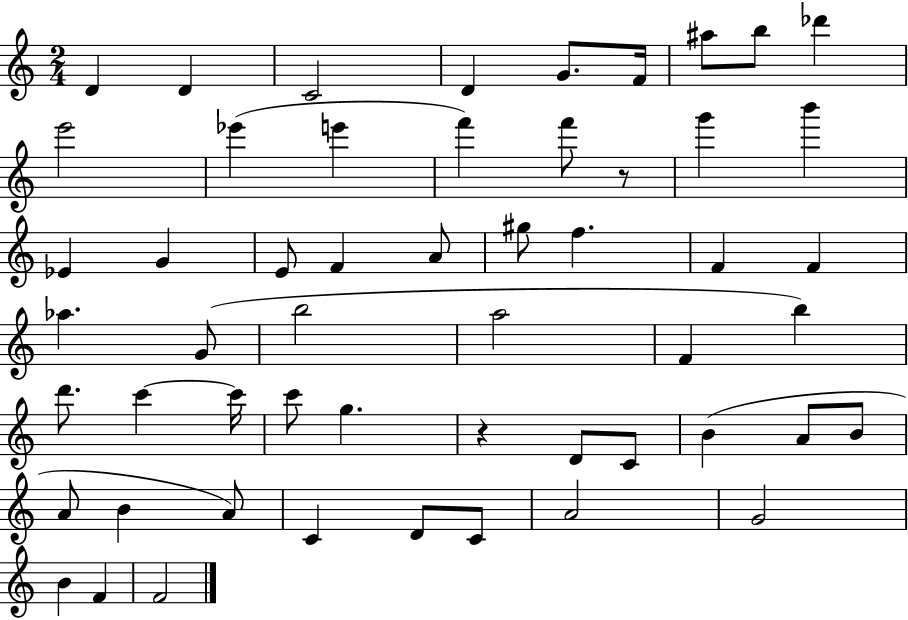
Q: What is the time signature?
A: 2/4